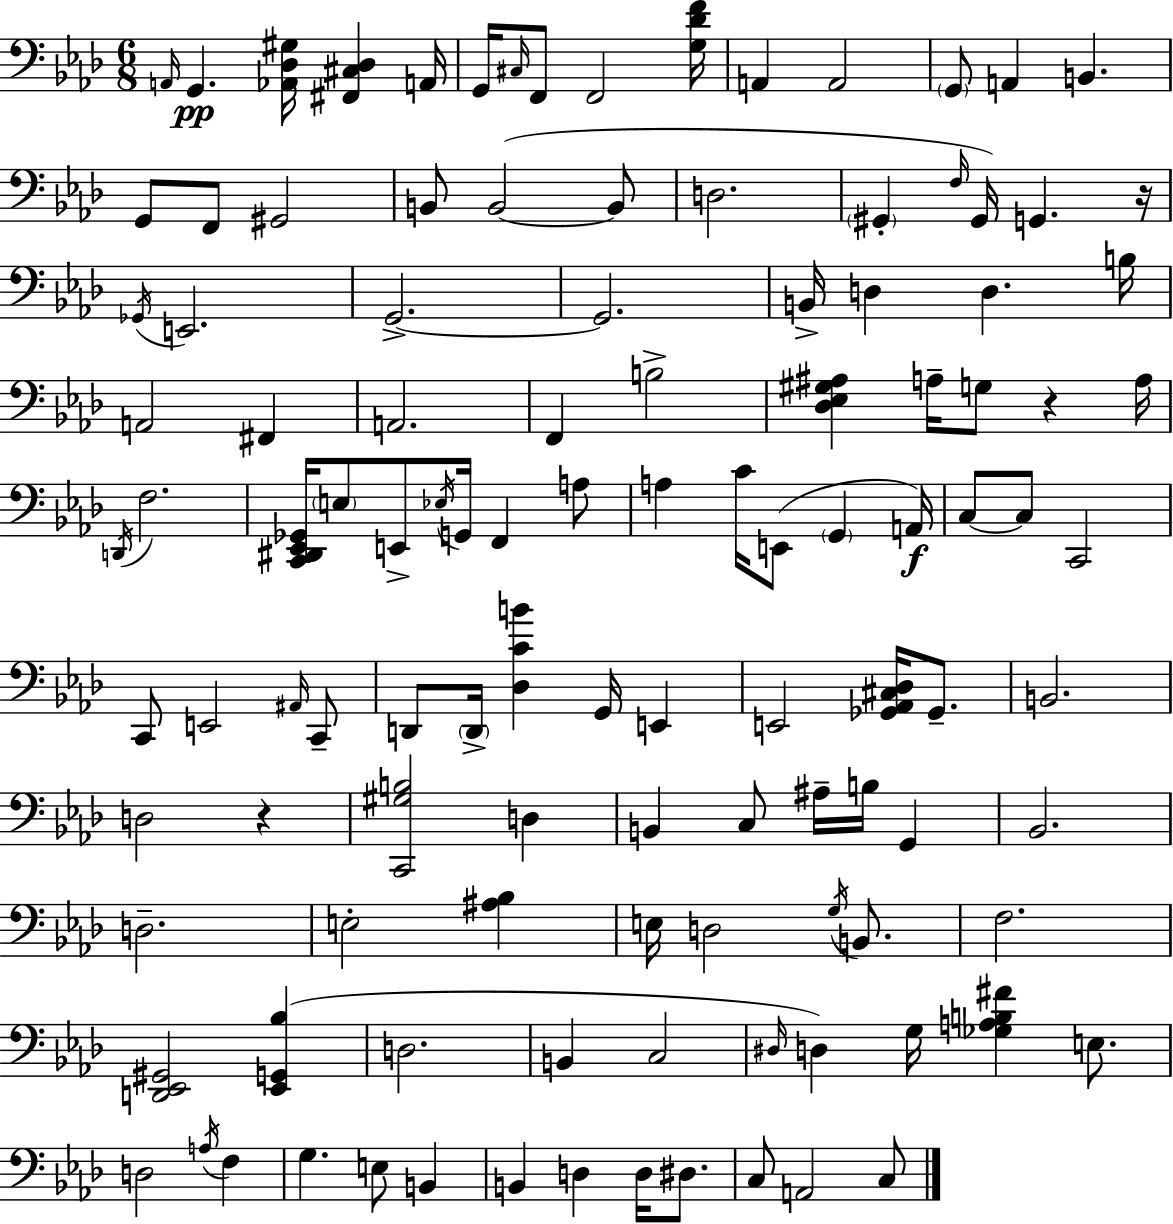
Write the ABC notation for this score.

X:1
T:
M:6/8
L:1/8
K:Ab clef=bass
{=A,,/2} !pp!G,,3 [_A,,D,^G,]/2 [^F,,^C,D,]2 =A,,/2 | G,,/2 {^C,/2} F,, F,,4 [G,DF]/2 | =A,,2 =A,,4 | G,, =A,,2 =B,,3 |
G,, F,, ^G,,4 | =B,, (=B,,4- =B,, | =D,6 | .^G,,2 {F,/2} ^G,,/2) =G,,3 z/2 |
{/_G,,/2} =E,,6 | !accent!G,,6- | G,,6 | !accent!=B,,/2 =D,2 =D,3 =B,/2 |
=A,,4 ^F,,2 | =A,,6 | F,,2 !accent!=B,4 | [D,E,^G,^A,]2 !tenuto!=A,/2 =G, z2 =A,/2 |
{/=D,,/2} F,6 | [C,,^D,,E,,_G,,]/2 =E, !accent!=E,, {/_E,/2} =G,,/2 F,,2 =A, | =A,2 C/2 (=E,, G,,2 !f!=A,,/2) | C,- C, C,,4 |
C,, =E,,4 {^A,,/2} !tenuto!C,, | =D,, !accent!=D,,/2 [_D,C=B]2 G,,/2 =E,,2 | =E,,4 [_G,,A,,^C,D,]/2 !tenuto!_G,,3/2 | =B,,6 |
=D,4 z2 | [C,,^G,=B,]4 =D,2 | =B,,2 C, !tenuto!^A,/2 =B,/2 G,,2 | B,,6 |
!tenuto!=D,6 | .=E,4 [^A,B,]2 | =E,/2 =D,4 {/G,/2} =B,,3/2 | F,6 |
[=D,,E,,^G,,]4 ([E,,=G,,B,]2 | =D,6 | =B,,2 C,4 | {^D,/2} =D,2) G,/2 [_G,=A,=B,^F]2 =E,3/2 |
=D,4 {/=A,/2} F,2 | G,3 =E, =B,,2 | =B,,2 =D,2 =D,/2 ^D,3/2 | C, =A,,4 C, |]